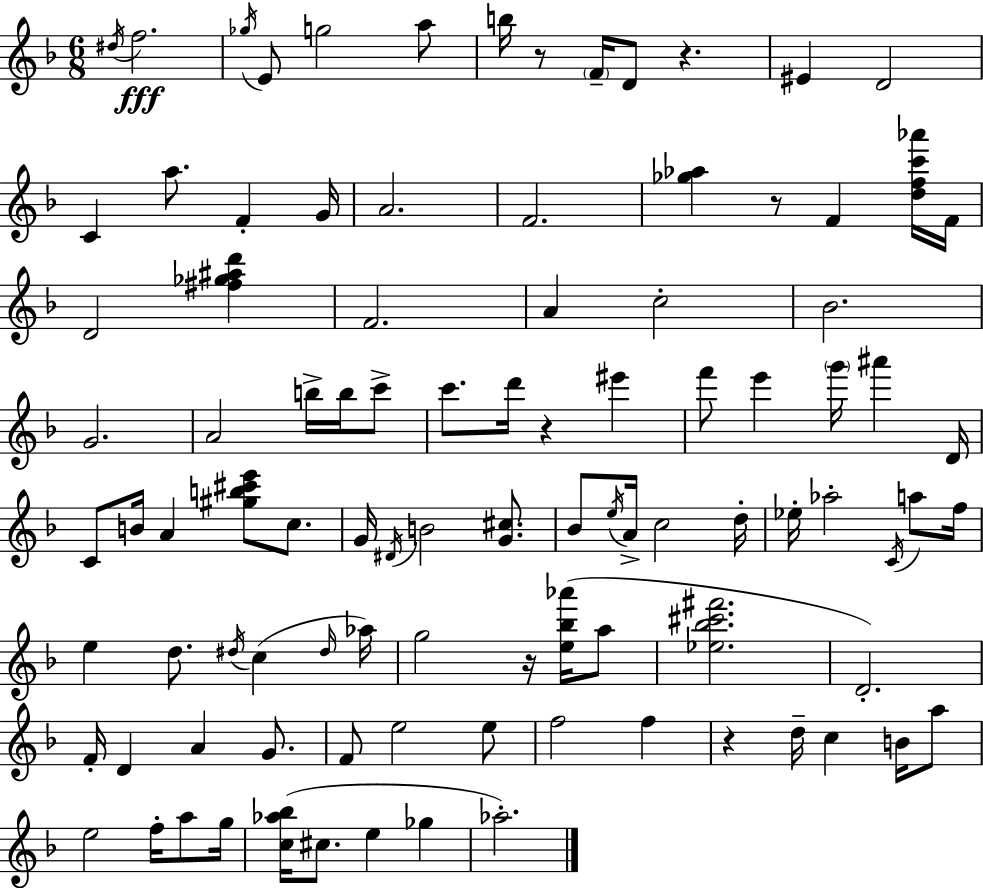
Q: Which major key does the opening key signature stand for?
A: F major